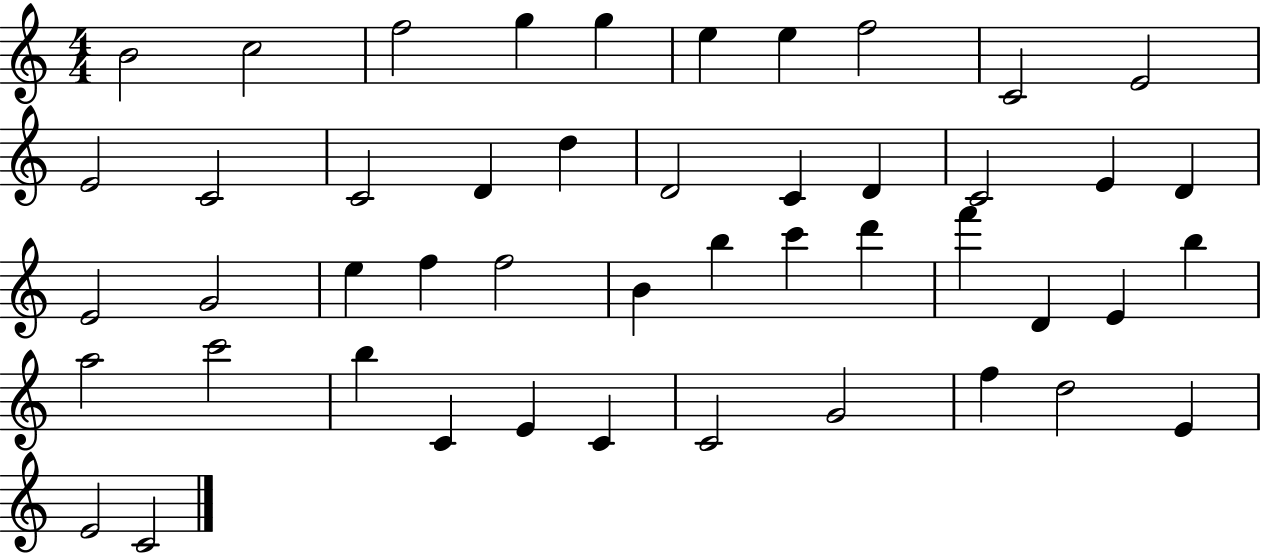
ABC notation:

X:1
T:
M:4/4
L:1/8
K:C
B4 c4 | f4 g2 g2 | e2 e2 f4 | C4 E4 |
E4 C4 | C4 D2 d2 | D4 C2 D2 | C4 E2 D2 |
E4 G4 | e2 f2 f4 | B2 b2 c'2 d'2 | f'2 D2 E2 b2 |
a4 c'4 | b2 C2 E2 C2 | C4 G4 | f2 d4 E2 |
E4 C4 |]